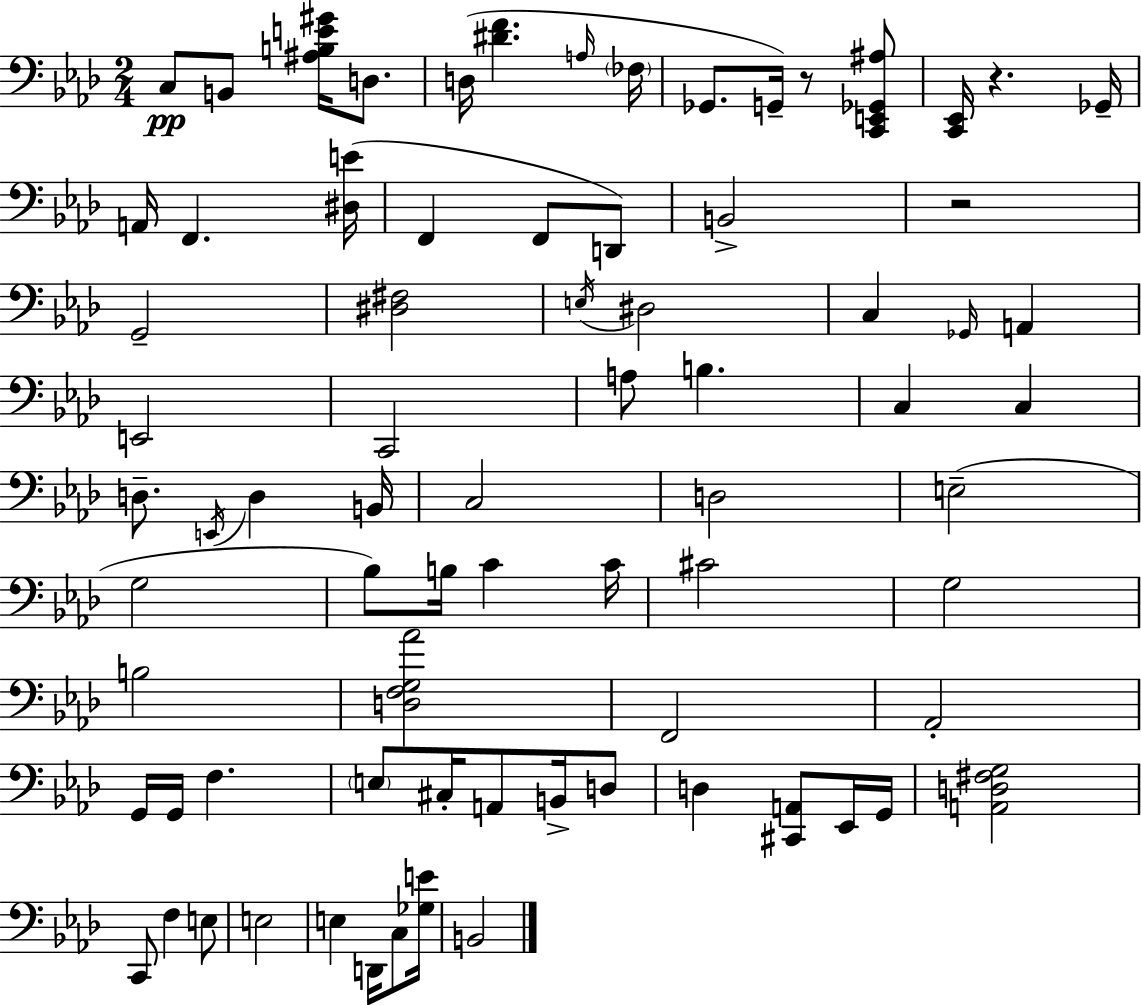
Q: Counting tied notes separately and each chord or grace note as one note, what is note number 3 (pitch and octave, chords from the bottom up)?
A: [A#3,B3,E4,G#4]